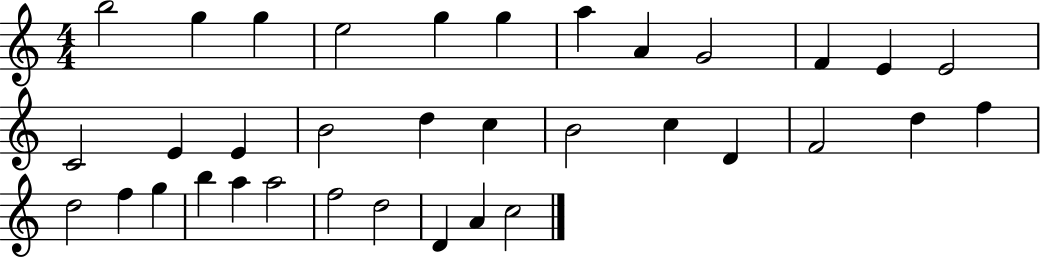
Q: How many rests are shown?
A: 0